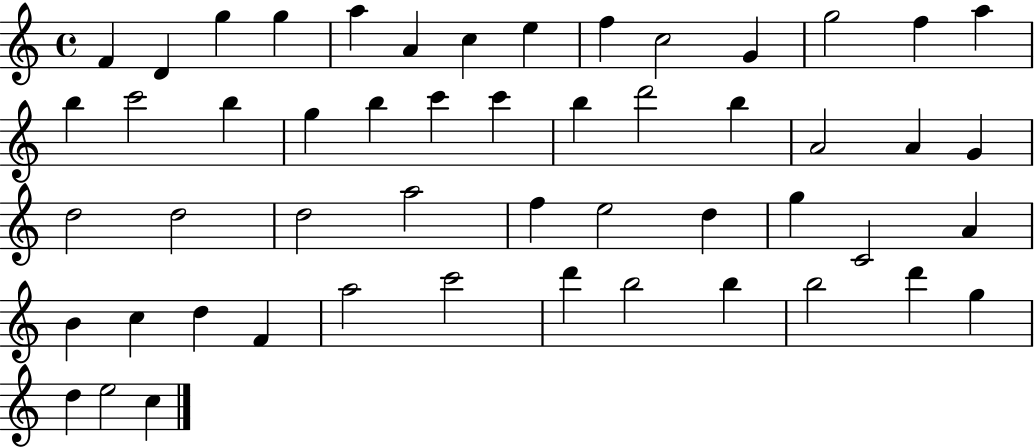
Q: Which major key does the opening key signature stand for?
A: C major